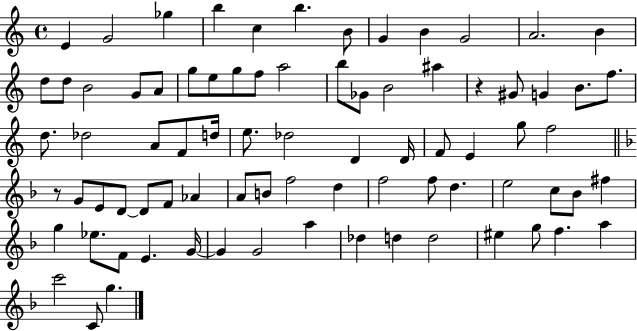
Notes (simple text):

E4/q G4/h Gb5/q B5/q C5/q B5/q. B4/e G4/q B4/q G4/h A4/h. B4/q D5/e D5/e B4/h G4/e A4/e G5/e E5/e G5/e F5/e A5/h B5/e Gb4/e B4/h A#5/q R/q G#4/e G4/q B4/e. F5/e. D5/e. Db5/h A4/e F4/e D5/s E5/e. Db5/h D4/q D4/s F4/e E4/q G5/e F5/h R/e G4/e E4/e D4/e D4/e F4/e Ab4/q A4/e B4/e F5/h D5/q F5/h F5/e D5/q. E5/h C5/e Bb4/e F#5/q G5/q Eb5/e. F4/e E4/q. G4/s G4/q G4/h A5/q Db5/q D5/q D5/h E#5/q G5/e F5/q. A5/q C6/h C4/e G5/q.